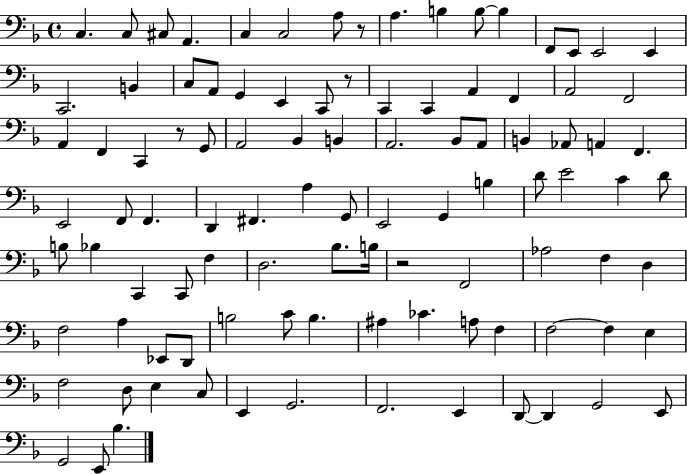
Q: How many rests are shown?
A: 4